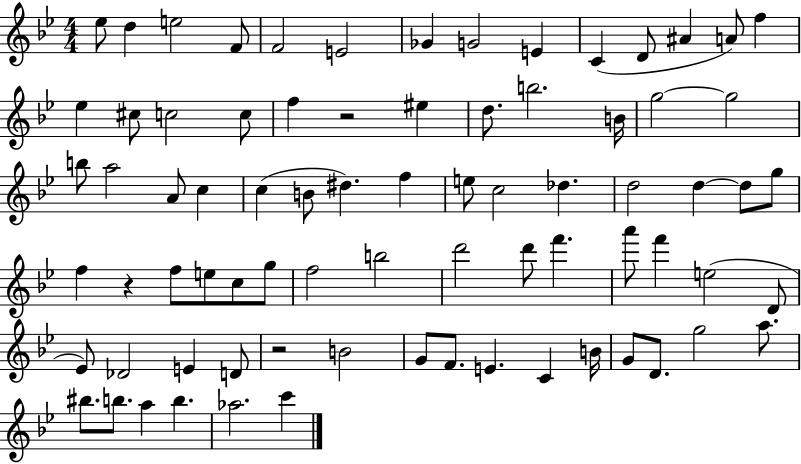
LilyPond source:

{
  \clef treble
  \numericTimeSignature
  \time 4/4
  \key bes \major
  ees''8 d''4 e''2 f'8 | f'2 e'2 | ges'4 g'2 e'4 | c'4( d'8 ais'4 a'8) f''4 | \break ees''4 cis''8 c''2 c''8 | f''4 r2 eis''4 | d''8. b''2. b'16 | g''2~ g''2 | \break b''8 a''2 a'8 c''4 | c''4( b'8 dis''4.) f''4 | e''8 c''2 des''4. | d''2 d''4~ d''8 g''8 | \break f''4 r4 f''8 e''8 c''8 g''8 | f''2 b''2 | d'''2 d'''8 f'''4. | a'''8 f'''4 e''2( d'8 | \break ees'8) des'2 e'4 d'8 | r2 b'2 | g'8 f'8. e'4. c'4 b'16 | g'8 d'8. g''2 a''8. | \break bis''8. b''8. a''4 b''4. | aes''2. c'''4 | \bar "|."
}